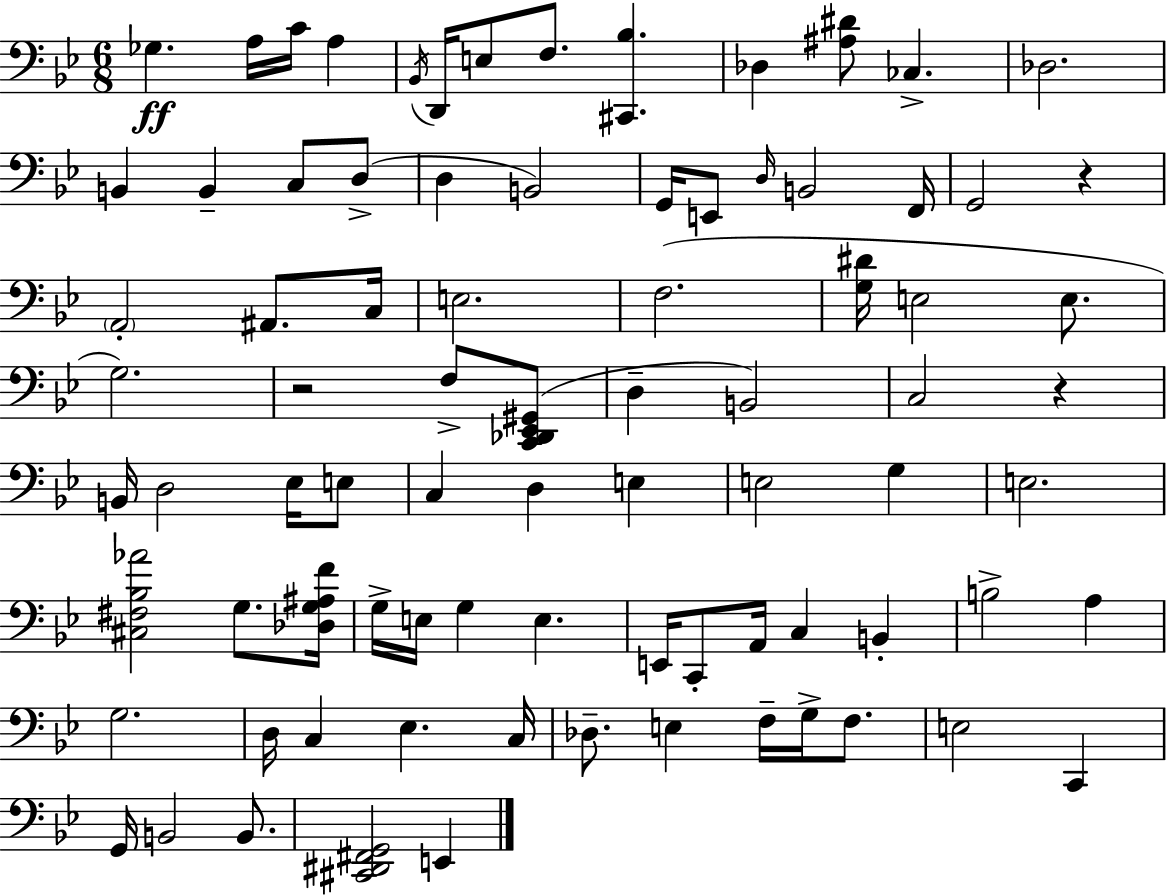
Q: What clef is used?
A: bass